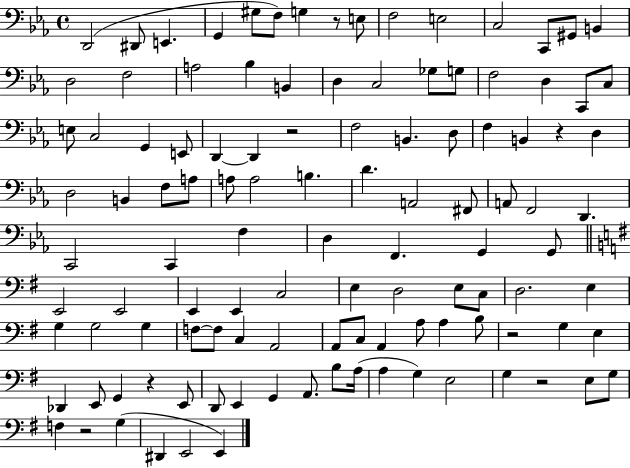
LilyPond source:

{
  \clef bass
  \time 4/4
  \defaultTimeSignature
  \key ees \major
  d,2( dis,8 e,4. | g,4 gis8 f8) g4 r8 e8 | f2 e2 | c2 c,8 gis,8 b,4 | \break d2 f2 | a2 bes4 b,4 | d4 c2 ges8 g8 | f2 d4 c,8 c8 | \break e8 c2 g,4 e,8 | d,4~ d,4 r2 | f2 b,4. d8 | f4 b,4 r4 d4 | \break d2 b,4 f8 a8 | a8 a2 b4. | d'4. a,2 fis,8 | a,8 f,2 d,4. | \break c,2 c,4 f4 | d4 f,4. g,4 g,8 | \bar "||" \break \key g \major e,2 e,2 | e,4 e,4 c2 | e4 d2 e8 c8 | d2. e4 | \break g4 g2 g4 | f8~ f8 c4 a,2 | a,8 c8 a,4 a8 a4 b8 | r2 g4 e4 | \break des,4 e,8 g,4 r4 e,8 | d,8 e,4 g,4 a,8. b8 a16( | a4 g4) e2 | g4 r2 e8 g8 | \break f4 r2 g4( | dis,4 e,2 e,4) | \bar "|."
}